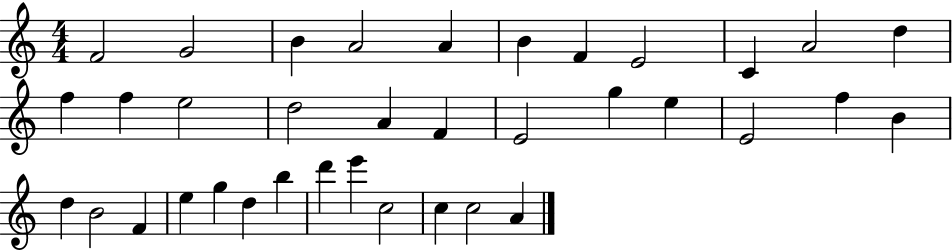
{
  \clef treble
  \numericTimeSignature
  \time 4/4
  \key c \major
  f'2 g'2 | b'4 a'2 a'4 | b'4 f'4 e'2 | c'4 a'2 d''4 | \break f''4 f''4 e''2 | d''2 a'4 f'4 | e'2 g''4 e''4 | e'2 f''4 b'4 | \break d''4 b'2 f'4 | e''4 g''4 d''4 b''4 | d'''4 e'''4 c''2 | c''4 c''2 a'4 | \break \bar "|."
}